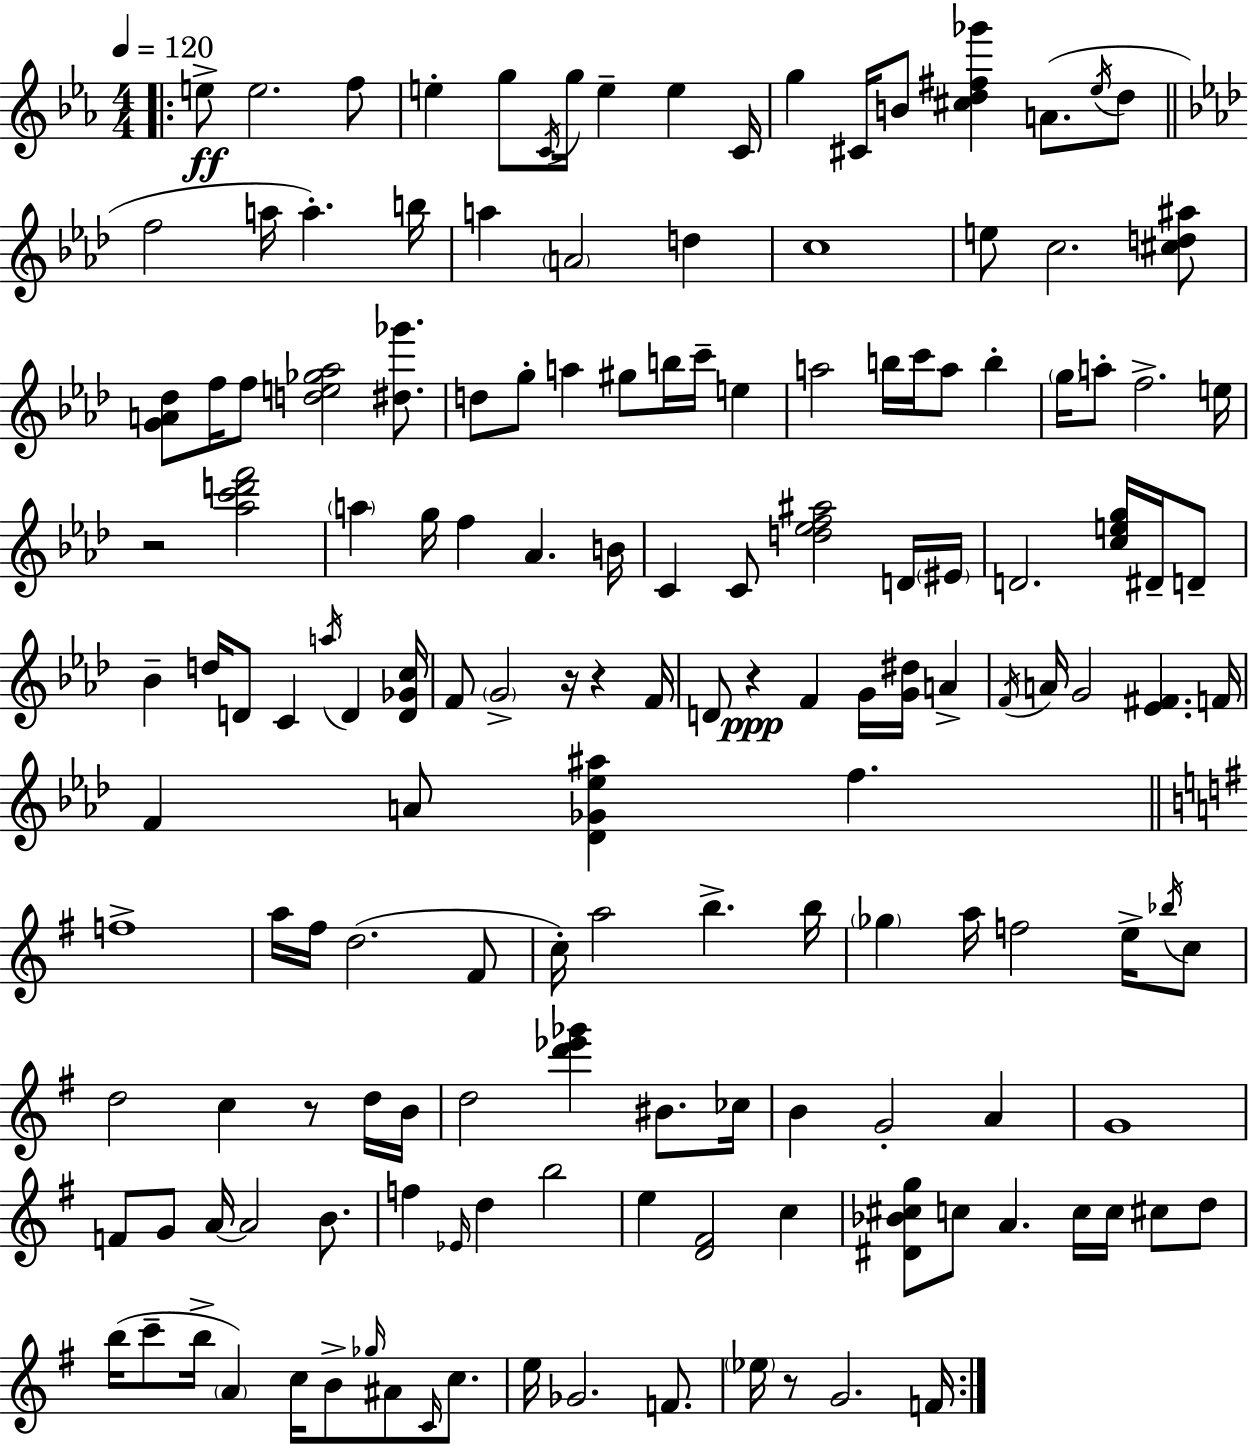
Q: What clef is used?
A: treble